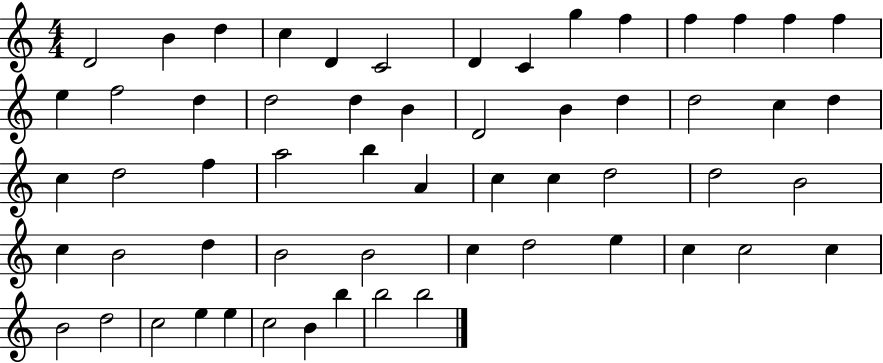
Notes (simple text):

D4/h B4/q D5/q C5/q D4/q C4/h D4/q C4/q G5/q F5/q F5/q F5/q F5/q F5/q E5/q F5/h D5/q D5/h D5/q B4/q D4/h B4/q D5/q D5/h C5/q D5/q C5/q D5/h F5/q A5/h B5/q A4/q C5/q C5/q D5/h D5/h B4/h C5/q B4/h D5/q B4/h B4/h C5/q D5/h E5/q C5/q C5/h C5/q B4/h D5/h C5/h E5/q E5/q C5/h B4/q B5/q B5/h B5/h